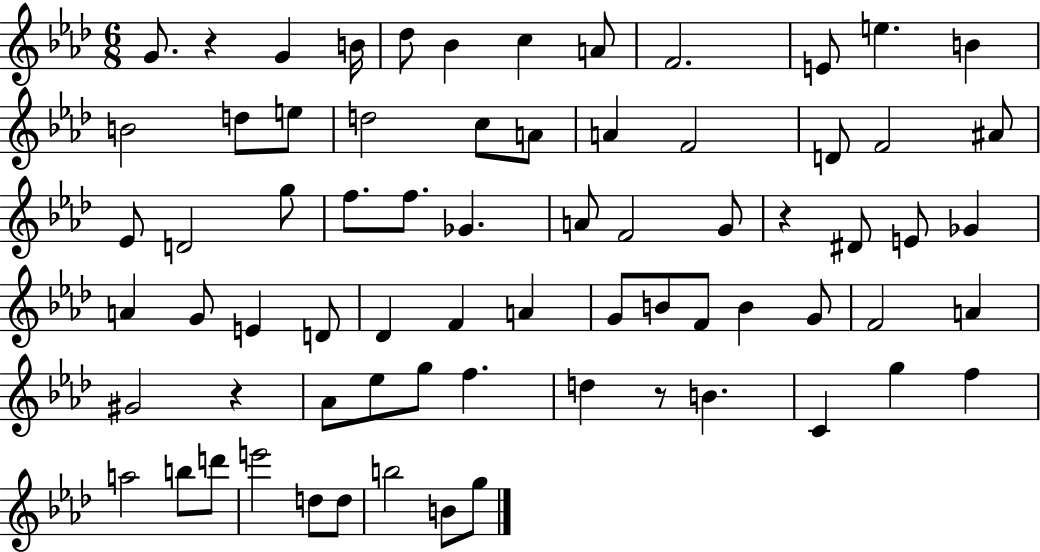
{
  \clef treble
  \numericTimeSignature
  \time 6/8
  \key aes \major
  g'8. r4 g'4 b'16 | des''8 bes'4 c''4 a'8 | f'2. | e'8 e''4. b'4 | \break b'2 d''8 e''8 | d''2 c''8 a'8 | a'4 f'2 | d'8 f'2 ais'8 | \break ees'8 d'2 g''8 | f''8. f''8. ges'4. | a'8 f'2 g'8 | r4 dis'8 e'8 ges'4 | \break a'4 g'8 e'4 d'8 | des'4 f'4 a'4 | g'8 b'8 f'8 b'4 g'8 | f'2 a'4 | \break gis'2 r4 | aes'8 ees''8 g''8 f''4. | d''4 r8 b'4. | c'4 g''4 f''4 | \break a''2 b''8 d'''8 | e'''2 d''8 d''8 | b''2 b'8 g''8 | \bar "|."
}